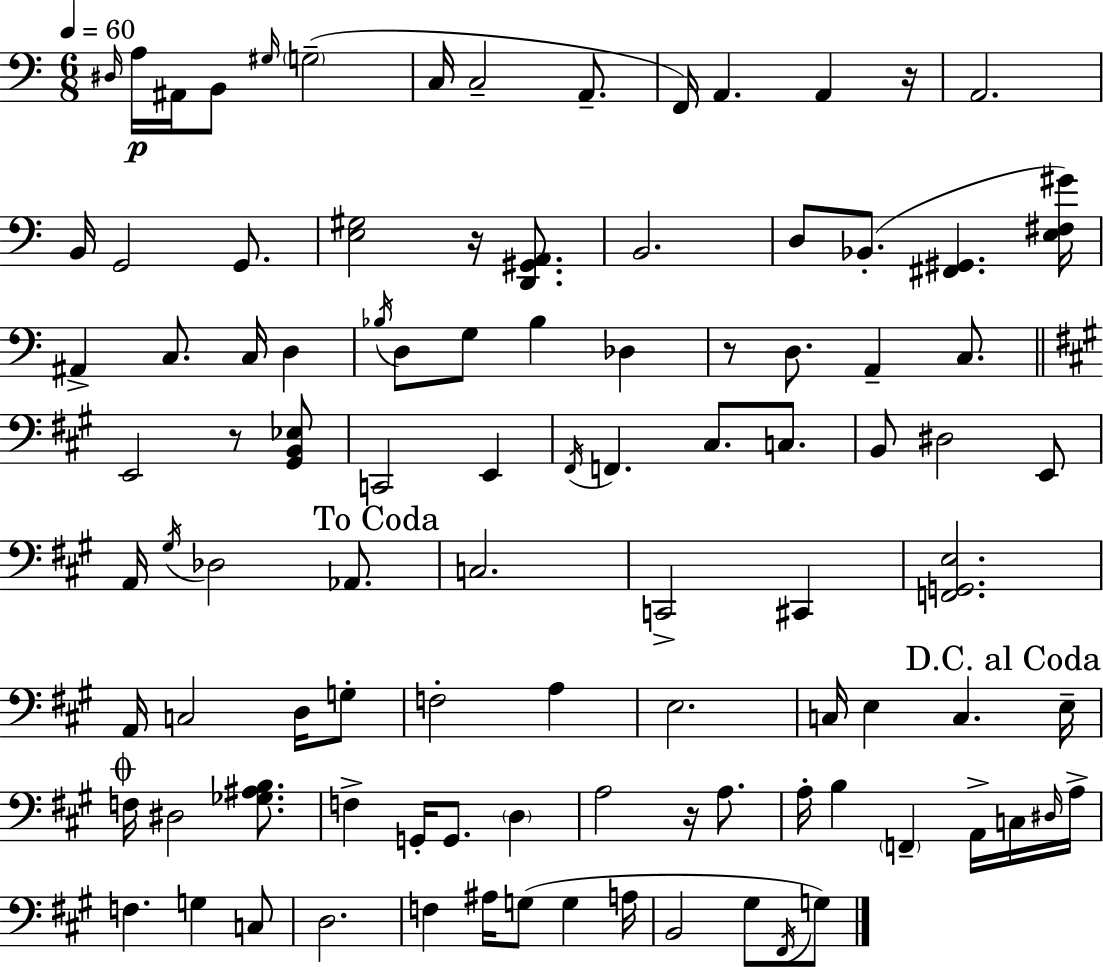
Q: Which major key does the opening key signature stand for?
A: C major